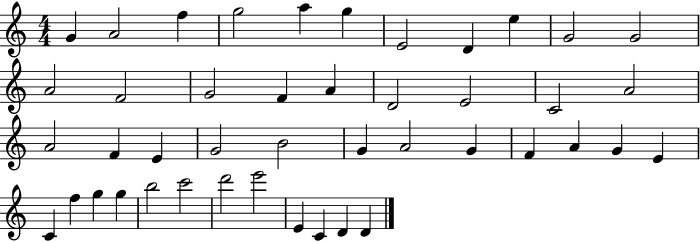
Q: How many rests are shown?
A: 0